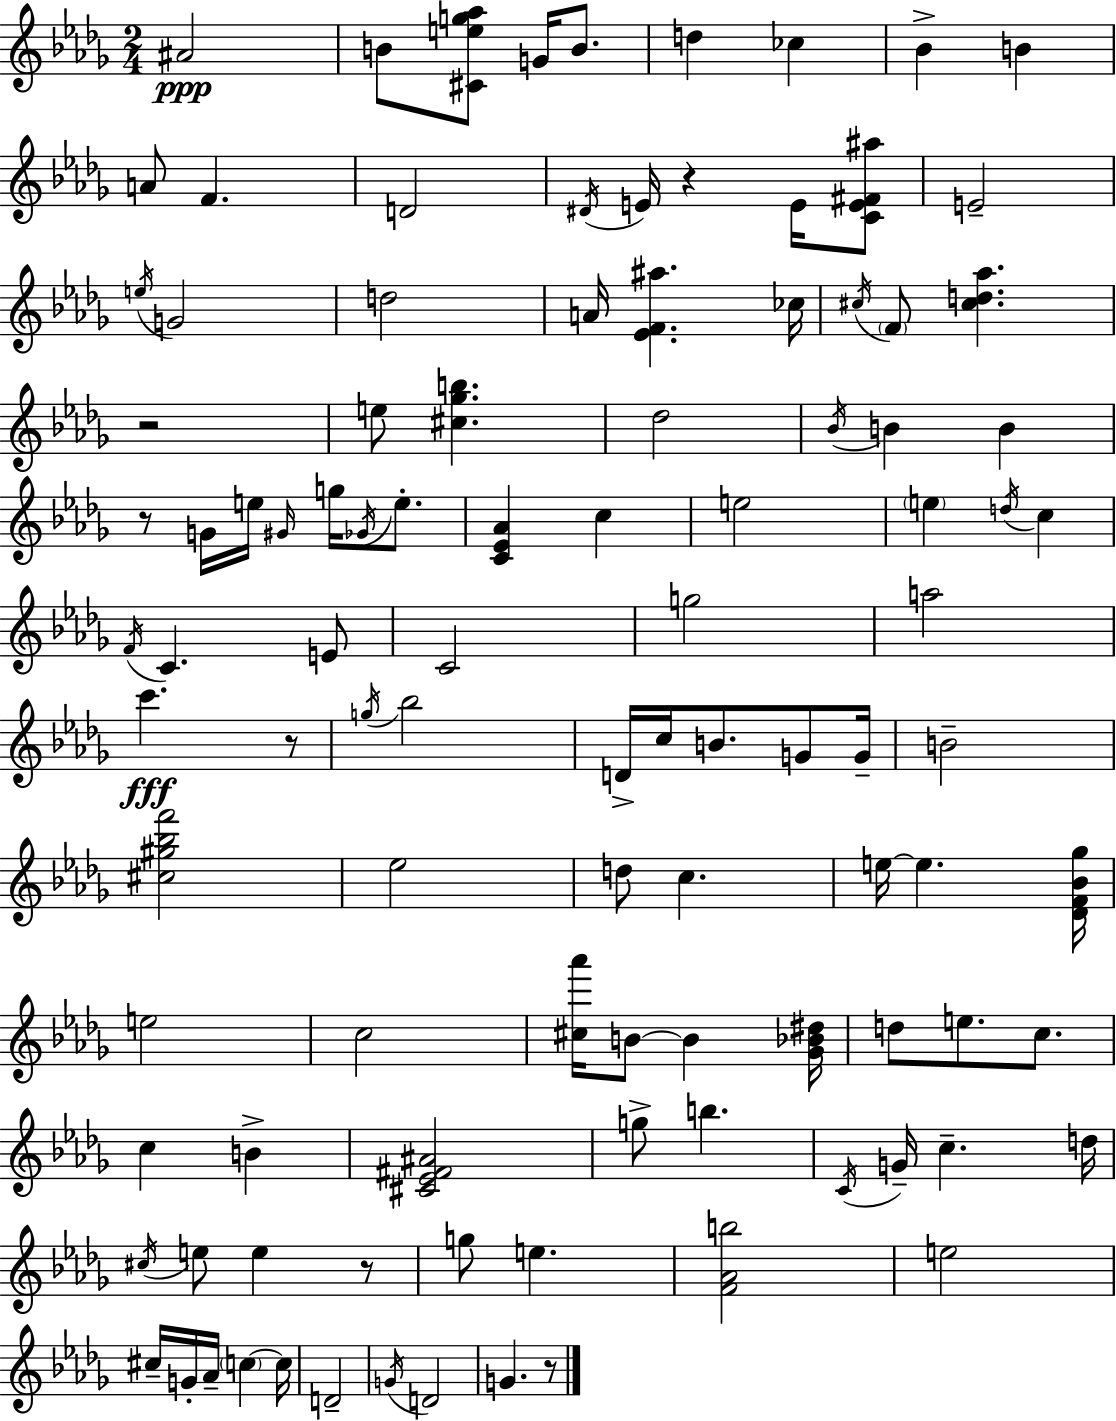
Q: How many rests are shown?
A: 6